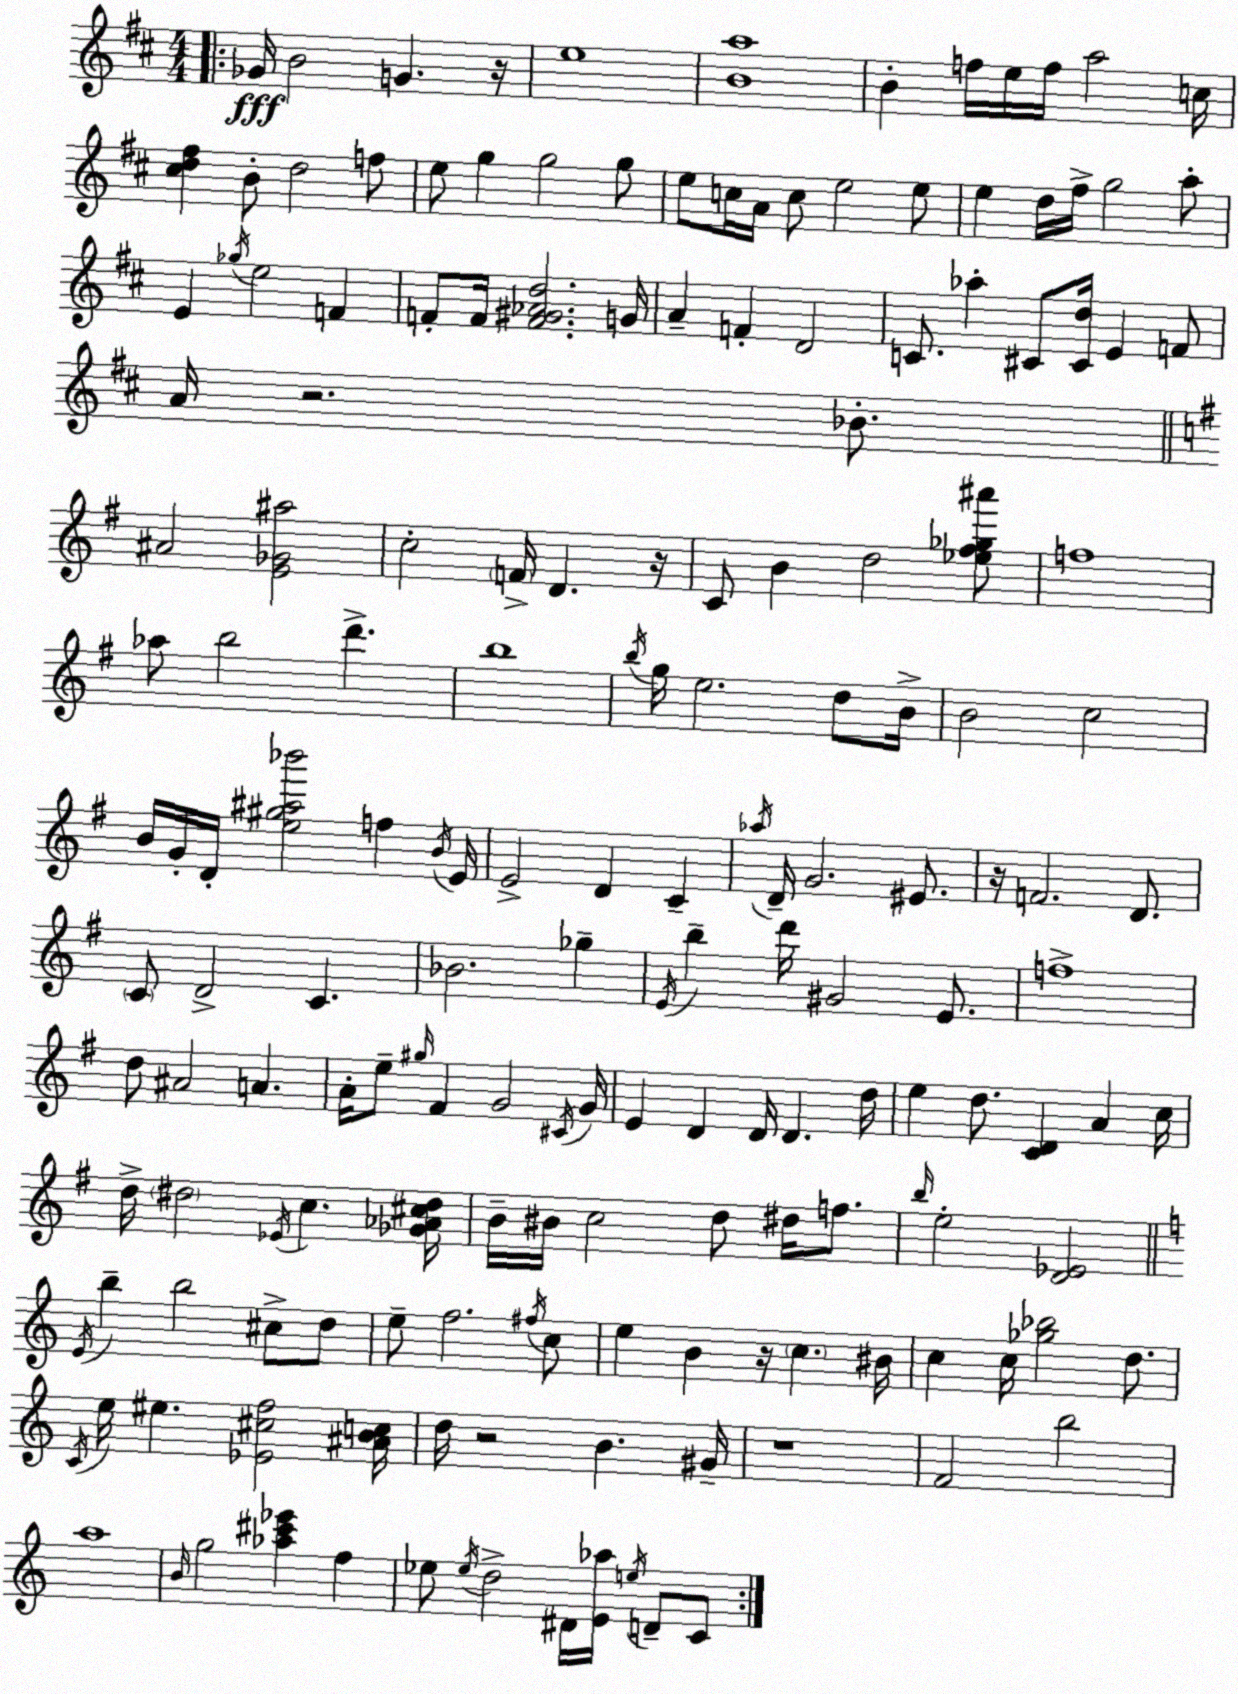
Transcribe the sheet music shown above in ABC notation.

X:1
T:
M:4/4
L:1/8
K:D
|: !fff!_G/2 B4 =G3 z/2 | e8 | [Ba]8 | .B2 =f/2 e/2 =f/2 a4 =c/2 |
[cdf]2 .B d4 =f | e g2 g4 g | e =c/2 A/2 =c e4 e | e2 d/2 !accent!f/2 g4 .a |
E2 {/_g/2} e4 =F2 | .=F =F/2 [=F^G_Ad]6 =G/2 | !tenuto!A2 .=F2 D4 | =C3/2 ._a2 ^C [^Cd]/2 E2 =F |
A/2 z6 ._B3/2 ||
K:G
^A4 [E_G^a]4 | .c4 !accent!=F/2 D3 z/2 | C B2 d4 [_ef_g^a'] | =f8 |
_a b4 !accent!d'3 | b8 | {/b/2} g/2 e6 d !accent!B/2 | B4 c4 |
B/2 .G/2 .D/2 [e^g^a_b']4 =f2 {/=B/2} E/2 | !accent!E4 D2 !tenuto!C2 | {/_a/2} !tenuto!D/2 G6 ^E3/2 | z/2 =F6 D3/2 |
C !accent!D4 C3 | _B6 !tenuto!_g2 | {/E/2} !tenuto!b2 d'/2 ^G4 E3/2 | !accent!=f8 |
d ^A4 =A3 | .A/2 !tenuto!e {^g/2} F2 =G4 {/^C/2} =G/2 | E2 D2 D/2 D3 d/2 | e2 d3/2 [CD]2 A2 c/2 |
!accent!d/2 ^d4 {/_E/2} c3 [_G_A^c^d]/2 | !tenuto!B/2 ^B/2 c4 d ^d/2 =f3/2 | {b/2} .e4 [D_E]4 ||
K:C
{/E/2} !tenuto!b2 b4 !accent!^c d | !tenuto!e f6 {/^f/2} c | e2 B2 z/2 c3 ^B/2 | c2 c/2 [_g_b]4 d3/2 |
{/C/2} e/2 ^e3 [_E^cf]4 [^AB=c]/2 | d/2 z4 B3 !tenuto!^G/2 | z8 | F4 b4 |
a8 | {B/2} g4 [_a^c'_e']2 f2 | _e {/_e/2} !accent!d4 ^D/2 [=E_a]/2 {/=e/2} !tenuto!=D C :|